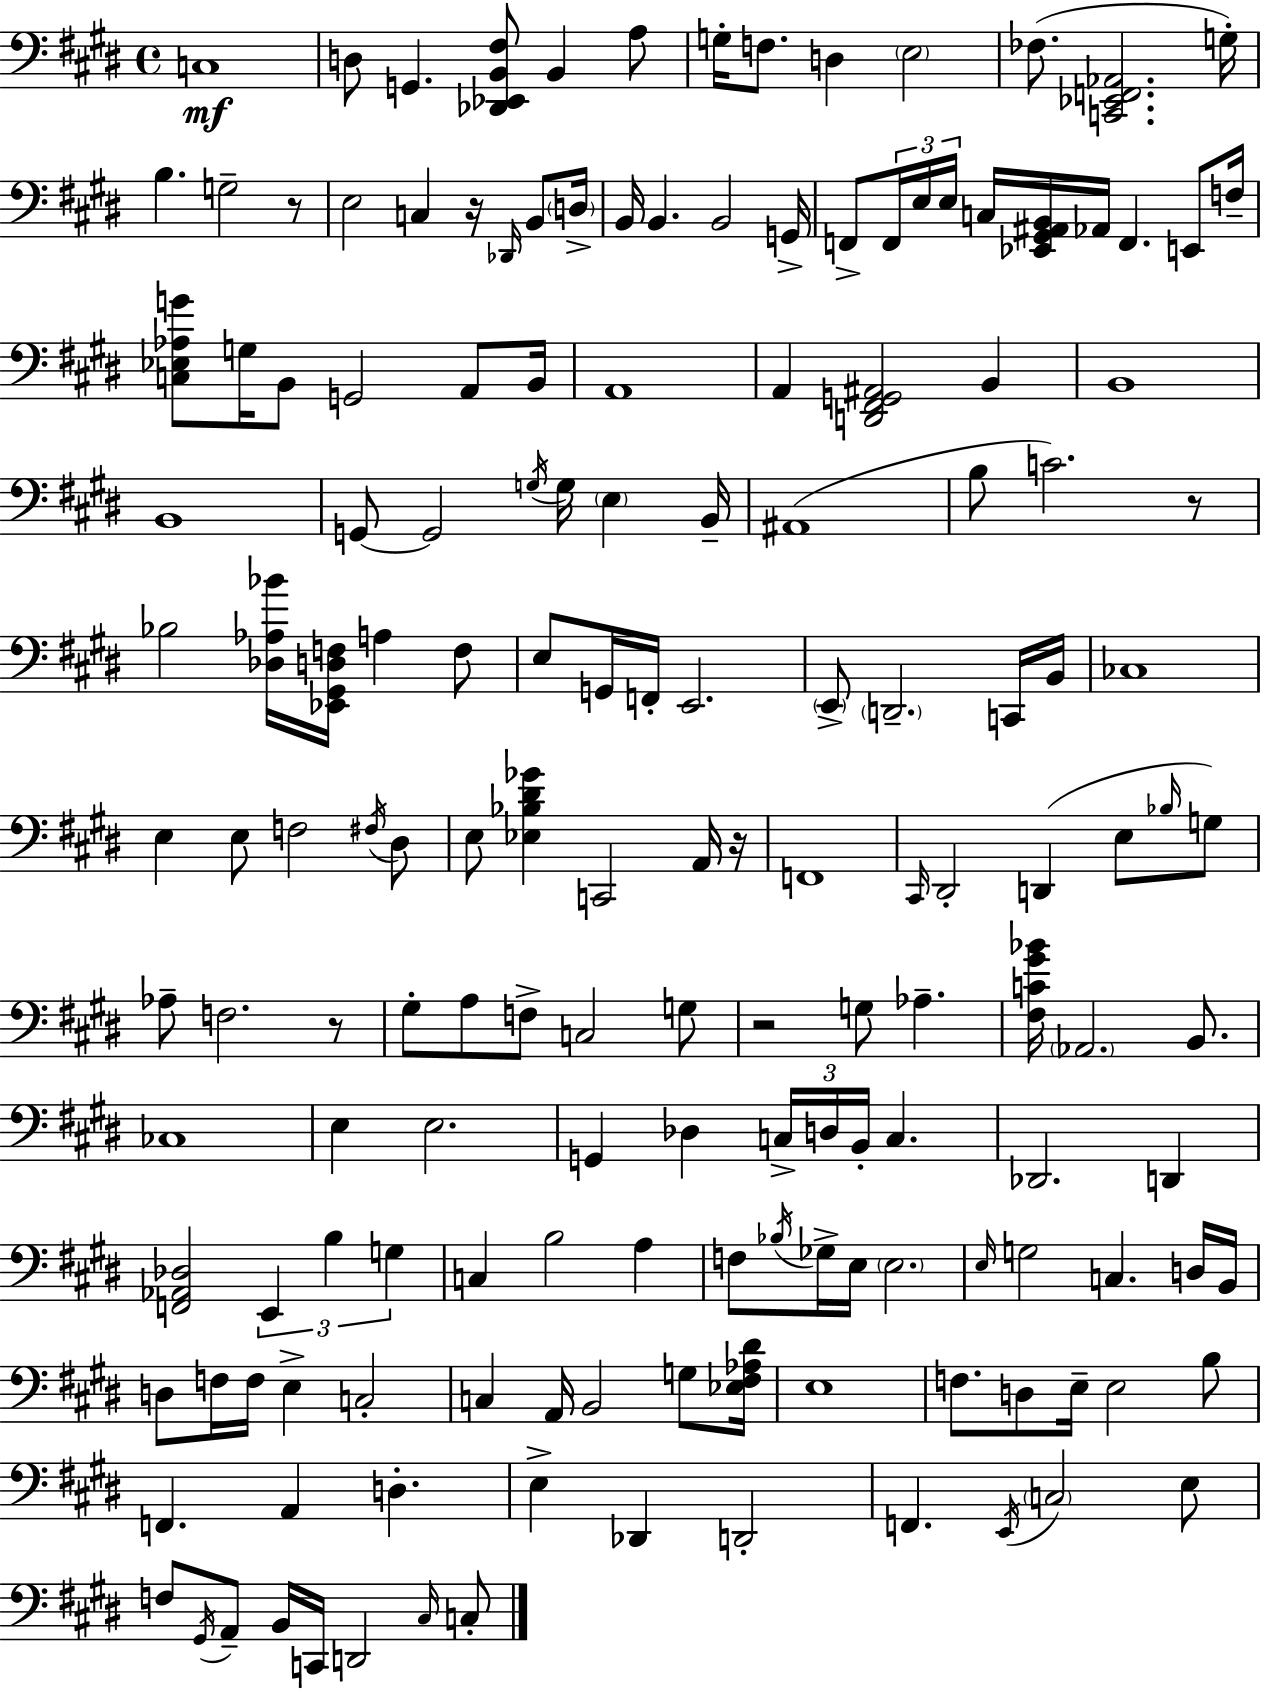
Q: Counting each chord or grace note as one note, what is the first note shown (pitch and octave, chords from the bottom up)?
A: C3